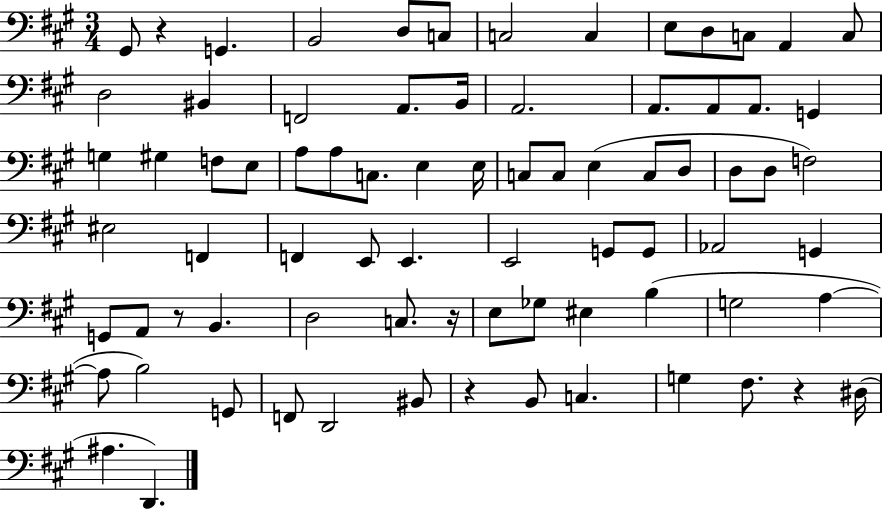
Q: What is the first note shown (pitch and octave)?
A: G#2